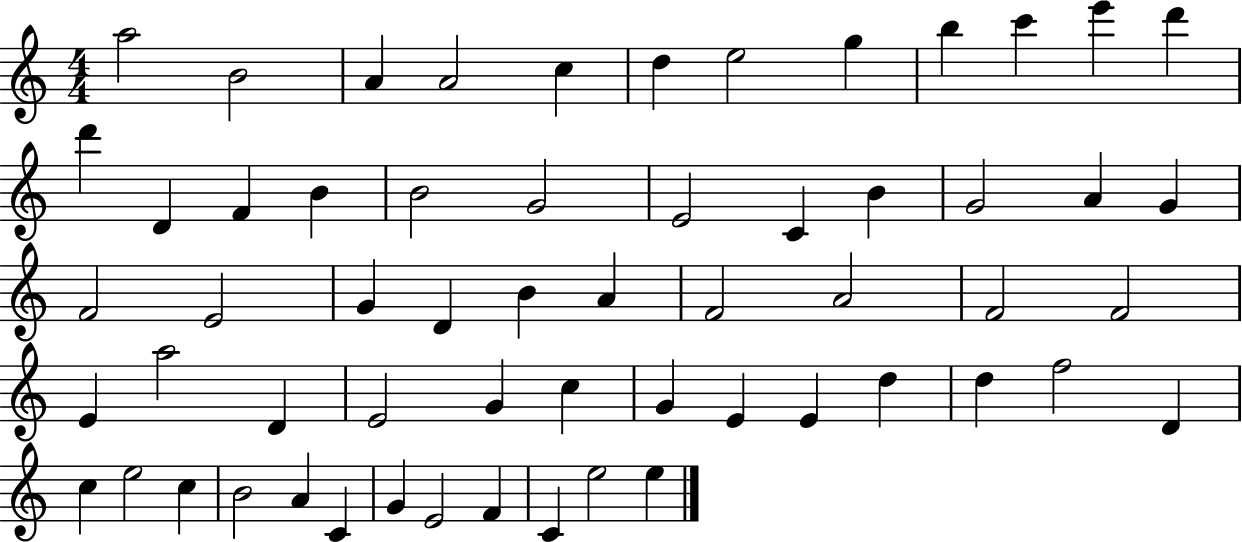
{
  \clef treble
  \numericTimeSignature
  \time 4/4
  \key c \major
  a''2 b'2 | a'4 a'2 c''4 | d''4 e''2 g''4 | b''4 c'''4 e'''4 d'''4 | \break d'''4 d'4 f'4 b'4 | b'2 g'2 | e'2 c'4 b'4 | g'2 a'4 g'4 | \break f'2 e'2 | g'4 d'4 b'4 a'4 | f'2 a'2 | f'2 f'2 | \break e'4 a''2 d'4 | e'2 g'4 c''4 | g'4 e'4 e'4 d''4 | d''4 f''2 d'4 | \break c''4 e''2 c''4 | b'2 a'4 c'4 | g'4 e'2 f'4 | c'4 e''2 e''4 | \break \bar "|."
}